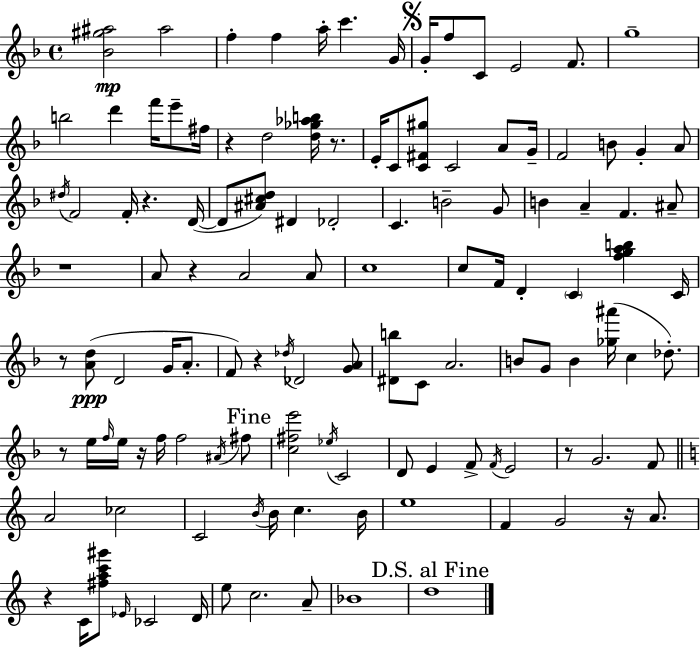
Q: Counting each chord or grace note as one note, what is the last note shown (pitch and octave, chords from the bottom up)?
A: D5